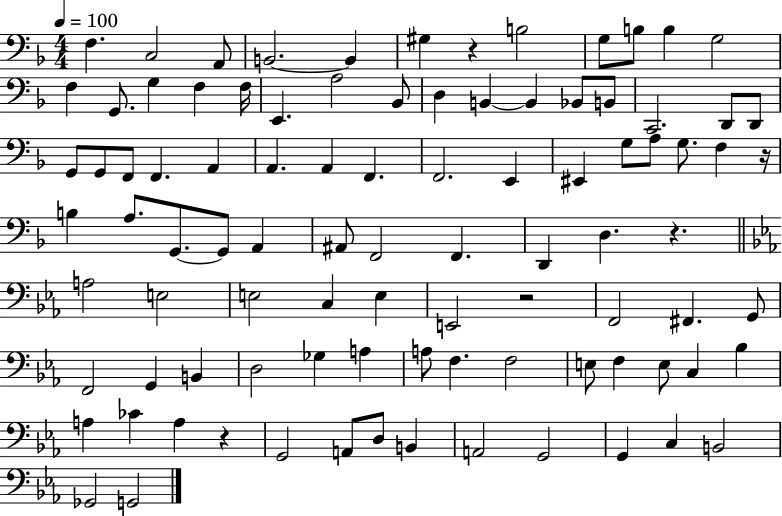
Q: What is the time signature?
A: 4/4